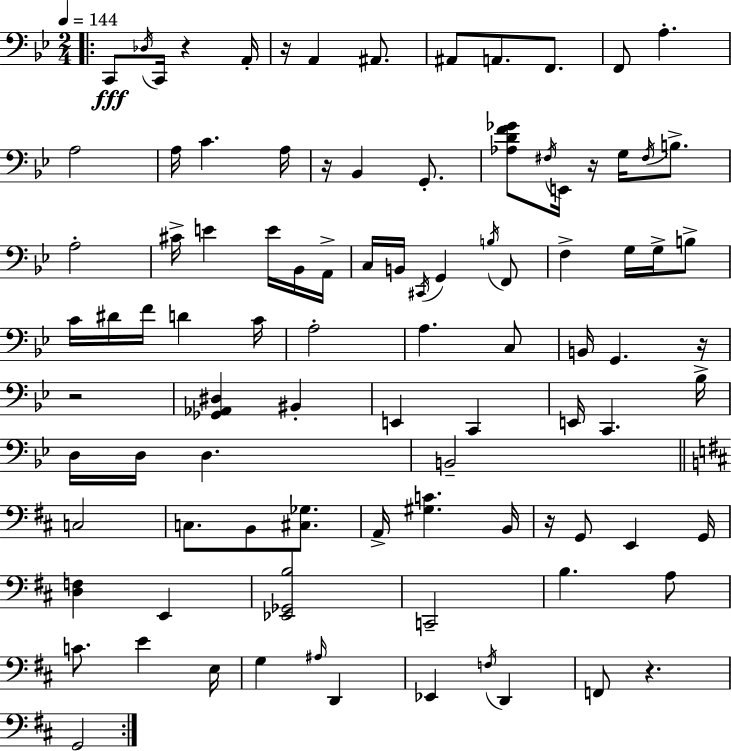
C2/e {Db3/s} C2/s R/q A2/s R/s A2/q A#2/e. A#2/e A2/e. F2/e. F2/e A3/q. A3/h A3/s C4/q. A3/s R/s Bb2/q G2/e. [Ab3,D4,F4,Gb4]/e {F#3/s} E2/s R/s G3/s {F#3/s} B3/e. A3/h C#4/s E4/q E4/s Bb2/s A2/s C3/s B2/s {C#2/s} G2/q {B3/s} F2/e F3/q G3/s G3/s B3/e C4/s D#4/s F4/s D4/q C4/s A3/h A3/q. C3/e B2/s G2/q. R/s R/h [Gb2,Ab2,D#3]/q B#2/q E2/q C2/q E2/s C2/q. Bb3/s D3/s D3/s D3/q. B2/h C3/h C3/e. B2/e [C#3,Gb3]/e. A2/s [G#3,C4]/q. B2/s R/s G2/e E2/q G2/s [D3,F3]/q E2/q [Eb2,Gb2,B3]/h C2/h B3/q. A3/e C4/e. E4/q E3/s G3/q {A#3/s} D2/q Eb2/q {F3/s} D2/q F2/e R/q. G2/h